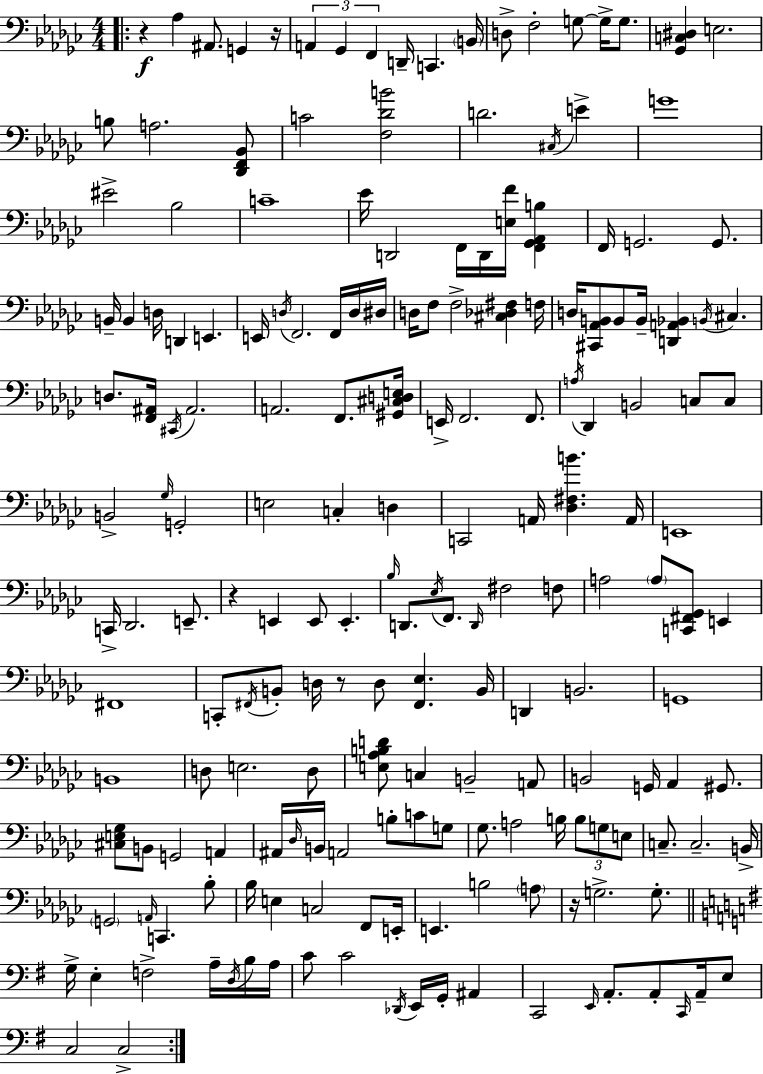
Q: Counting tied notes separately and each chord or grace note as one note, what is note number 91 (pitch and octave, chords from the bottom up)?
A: E2